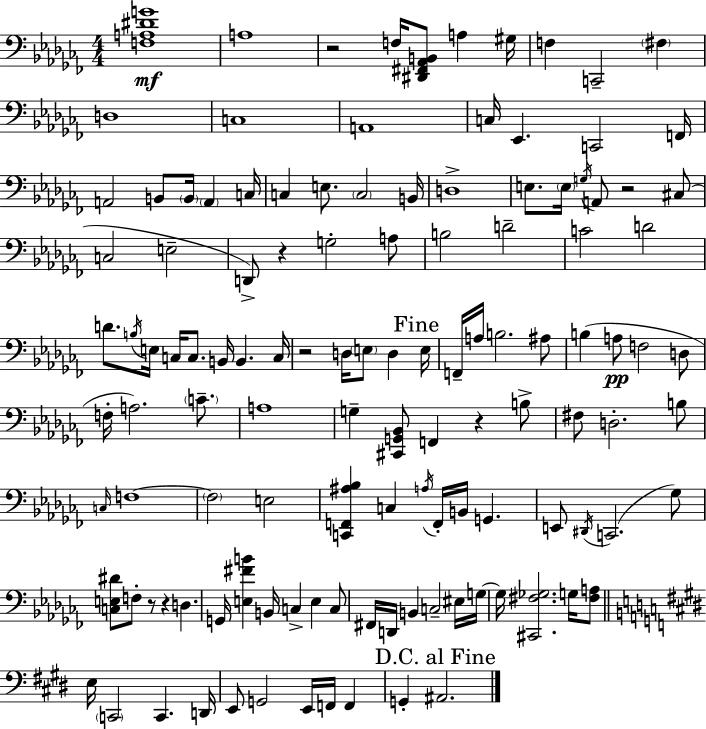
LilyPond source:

{
  \clef bass
  \numericTimeSignature
  \time 4/4
  \key aes \minor
  <f a dis' g'>1\mf | a1 | r2 f16 <dis, fis, aes, b,>8 a4 gis16 | f4 c,2-- \parenthesize fis4 | \break d1 | c1 | a,1 | c16 ees,4. c,2 f,16 | \break a,2 b,8 \parenthesize b,16 \parenthesize a,4 c16 | c4 e8. \parenthesize c2 b,16 | d1-> | e8. \parenthesize e16 \acciaccatura { g16 } a,8 r2 cis8( | \break c2 e2-- | d,8->) r4 g2-. a8 | b2 d'2-- | c'2 d'2 | \break d'8. \acciaccatura { b16 } e16 c16 c8. b,16 b,4. c16 | r2 d16 \parenthesize e8 d4 e16 | \once \override Score.RehearsalMark.break-visibility = #begin-of-line-invisible \once \override Score.RehearsalMark.self-alignment-X = #RIGHT \mark "Fine" f,16-- a16 b2. ais8 | b4( a8\pp f2 d8 | \break f16-. a2.) \parenthesize c'8.-- | a1 | g4-- <cis, g, bes,>8 f,4 r4 b8-> | fis8 d2.-. b8 | \break \grace { c16 } f1~ | \parenthesize f2 e2 | <c, f, ais bes>4 c4 \acciaccatura { a16 } f,16-. b,16 g,4. | e,8 \acciaccatura { dis,16 }( c,2. ges8) | \break <c e dis'>8 f8-. r8 r4 d4. | g,16 <e fis' b'>4 b,16 c4-> e4 c8 | fis,16 d,16 b,4 c2-- eis16 g16~ | g16 <cis, fis ges>2. g16 <fis a>8 | \break \bar "||" \break \key e \major e16 \parenthesize c,2 c,4. d,16 | e,8 g,2 e,16 f,16 f,4 | g,4-. ais,2. | \once \override Score.RehearsalMark.break-visibility = #begin-of-line-invisible \once \override Score.RehearsalMark.self-alignment-X = #RIGHT \mark "D.C. al Fine" \bar "|."
}